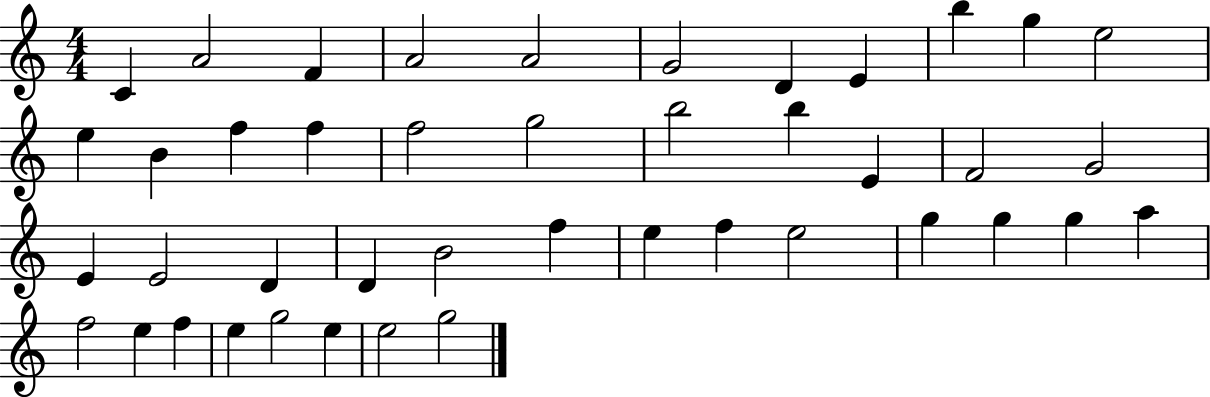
X:1
T:
M:4/4
L:1/8
K:C
C2 A4 F2 | A4 A4 | G4 D2 E2 | b2 g2 e4 |
e2 B2 f2 f2 | f4 g4 | b4 b2 E2 | F4 G4 |
E2 E4 D2 | D2 B4 f2 | e2 f2 e4 | g2 g2 g2 a2 |
f4 e2 f2 | e2 g4 e2 | e4 g4 |]